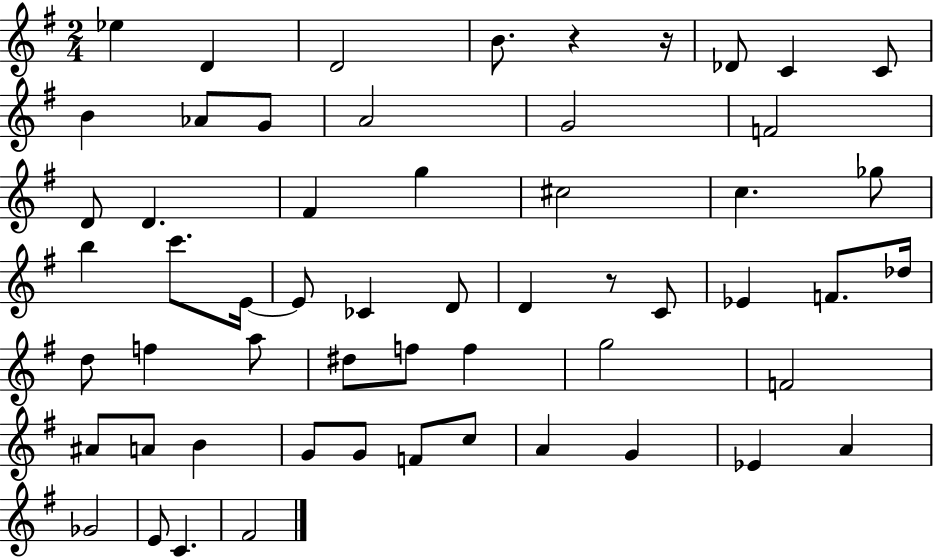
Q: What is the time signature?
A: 2/4